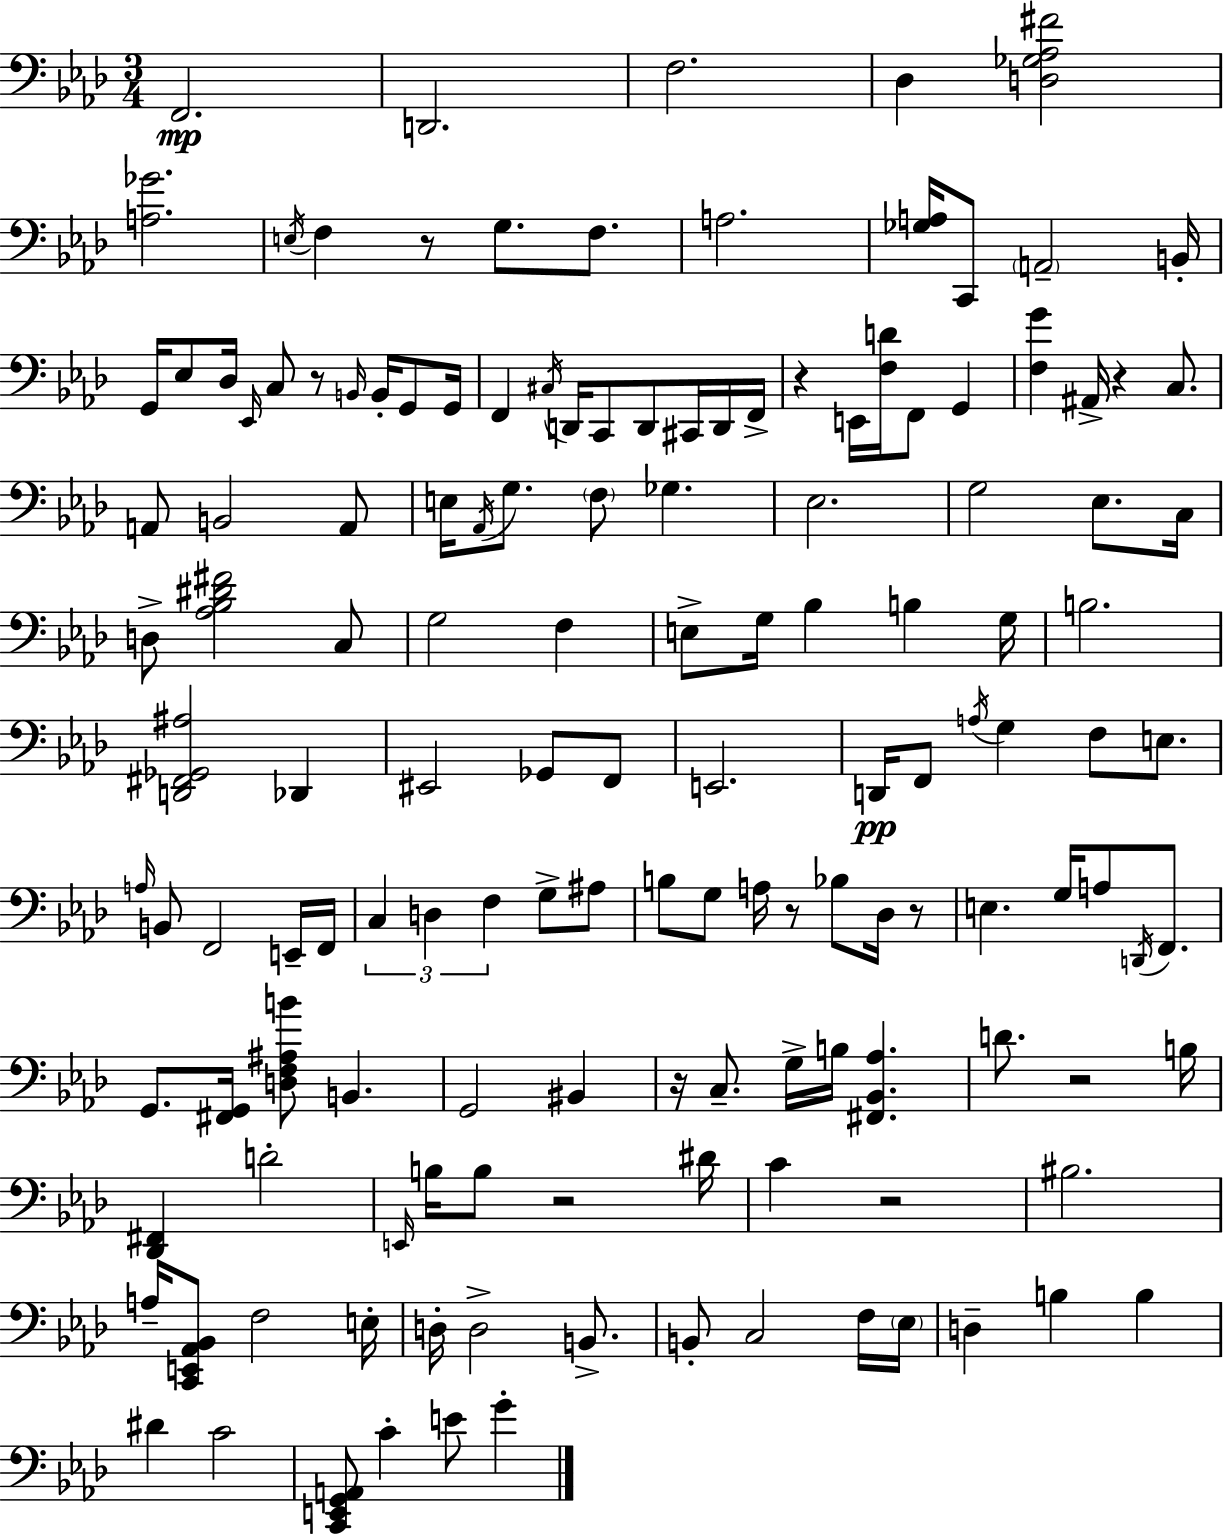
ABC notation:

X:1
T:
M:3/4
L:1/8
K:Ab clef=bass
!mp!F,,6 | =D,,6 | F,6 | D,2 [=D,_G,A,^F]4 |
[=A,_G]6 | {/=E,/2} F,2 z G,3/2 F,3/2 | =A,6 | [_G,=A,]/2 C,, !tenuto!=A,,4 .=B,,/2 |
G,,/2 E, D,/2 {E,,/2} C, z {=B,,/2} .=B,,/2 G,, G,,/2 | F,,2 {/^C,/2} =D,,/2 =C,, =D,, ^C,,/2 =D,,/2 !accent!F,,/2 | z2 =E,,/2 [F,=D]/2 F,, G,,2 | [F,G]2 !accent!^A,,/2 z2 C,3/2 |
=A,, =B,,4 =A,, | =E,/2 {/A,,/2} G,3/2 F, _G,3 | E,6 | G,4 E,3/2 C,/2 |
!accent!=D, [A,B,^D^F]4 C, | G,4 F,2 | !accent!=E, G,/2 B,2 =B,2 G,/2 | =B,6 |
[=D,,^F,,_G,,^A,]4 _D,,2 | ^E,,4 _G,, F,, | =E,,6 | !pp!=D,,/2 F,, {/=A,/2} G,2 F, =E,3/2 |
{=A,/2} =B,, F,,4 !tenuto!=E,,/2 F,,/2 | (3C,2 =D,2 F,2 !accent!G, ^A, | =B, G, =A,/2 z _B, D,/2 z | =E,3 G,/2 =A, {/=D,,/2} F,,3/2 |
G,,3/2 [^F,,G,,]/2 [=D,=F,^A,=B] =B,,3 | G,,4 ^B,,2 | z/2 !tenuto!C,3/2 !accent!G,/2 =B,/2 [^F,,_B,,A,]3 | =D3/2 z4 =B,/2 |
[D,,^F,,]2 .=D4 | {=E,,/2} =B,/2 =B, z4 ^D/2 | C2 z4 | ^B,6 |
!tenuto!=A,/2 [C,,=E,,_A,,B,,] F,4 .=E,/2 | .=D,/2 !accent!=D,4 !accent!=B,,3/2 | .=B,, C,4 F,/2 E,/2 | !tenuto!=D,2 =B,2 =B,2 |
^D2 C4 | [C,,=E,,G,,=A,,] .C2 =E .G2 |]